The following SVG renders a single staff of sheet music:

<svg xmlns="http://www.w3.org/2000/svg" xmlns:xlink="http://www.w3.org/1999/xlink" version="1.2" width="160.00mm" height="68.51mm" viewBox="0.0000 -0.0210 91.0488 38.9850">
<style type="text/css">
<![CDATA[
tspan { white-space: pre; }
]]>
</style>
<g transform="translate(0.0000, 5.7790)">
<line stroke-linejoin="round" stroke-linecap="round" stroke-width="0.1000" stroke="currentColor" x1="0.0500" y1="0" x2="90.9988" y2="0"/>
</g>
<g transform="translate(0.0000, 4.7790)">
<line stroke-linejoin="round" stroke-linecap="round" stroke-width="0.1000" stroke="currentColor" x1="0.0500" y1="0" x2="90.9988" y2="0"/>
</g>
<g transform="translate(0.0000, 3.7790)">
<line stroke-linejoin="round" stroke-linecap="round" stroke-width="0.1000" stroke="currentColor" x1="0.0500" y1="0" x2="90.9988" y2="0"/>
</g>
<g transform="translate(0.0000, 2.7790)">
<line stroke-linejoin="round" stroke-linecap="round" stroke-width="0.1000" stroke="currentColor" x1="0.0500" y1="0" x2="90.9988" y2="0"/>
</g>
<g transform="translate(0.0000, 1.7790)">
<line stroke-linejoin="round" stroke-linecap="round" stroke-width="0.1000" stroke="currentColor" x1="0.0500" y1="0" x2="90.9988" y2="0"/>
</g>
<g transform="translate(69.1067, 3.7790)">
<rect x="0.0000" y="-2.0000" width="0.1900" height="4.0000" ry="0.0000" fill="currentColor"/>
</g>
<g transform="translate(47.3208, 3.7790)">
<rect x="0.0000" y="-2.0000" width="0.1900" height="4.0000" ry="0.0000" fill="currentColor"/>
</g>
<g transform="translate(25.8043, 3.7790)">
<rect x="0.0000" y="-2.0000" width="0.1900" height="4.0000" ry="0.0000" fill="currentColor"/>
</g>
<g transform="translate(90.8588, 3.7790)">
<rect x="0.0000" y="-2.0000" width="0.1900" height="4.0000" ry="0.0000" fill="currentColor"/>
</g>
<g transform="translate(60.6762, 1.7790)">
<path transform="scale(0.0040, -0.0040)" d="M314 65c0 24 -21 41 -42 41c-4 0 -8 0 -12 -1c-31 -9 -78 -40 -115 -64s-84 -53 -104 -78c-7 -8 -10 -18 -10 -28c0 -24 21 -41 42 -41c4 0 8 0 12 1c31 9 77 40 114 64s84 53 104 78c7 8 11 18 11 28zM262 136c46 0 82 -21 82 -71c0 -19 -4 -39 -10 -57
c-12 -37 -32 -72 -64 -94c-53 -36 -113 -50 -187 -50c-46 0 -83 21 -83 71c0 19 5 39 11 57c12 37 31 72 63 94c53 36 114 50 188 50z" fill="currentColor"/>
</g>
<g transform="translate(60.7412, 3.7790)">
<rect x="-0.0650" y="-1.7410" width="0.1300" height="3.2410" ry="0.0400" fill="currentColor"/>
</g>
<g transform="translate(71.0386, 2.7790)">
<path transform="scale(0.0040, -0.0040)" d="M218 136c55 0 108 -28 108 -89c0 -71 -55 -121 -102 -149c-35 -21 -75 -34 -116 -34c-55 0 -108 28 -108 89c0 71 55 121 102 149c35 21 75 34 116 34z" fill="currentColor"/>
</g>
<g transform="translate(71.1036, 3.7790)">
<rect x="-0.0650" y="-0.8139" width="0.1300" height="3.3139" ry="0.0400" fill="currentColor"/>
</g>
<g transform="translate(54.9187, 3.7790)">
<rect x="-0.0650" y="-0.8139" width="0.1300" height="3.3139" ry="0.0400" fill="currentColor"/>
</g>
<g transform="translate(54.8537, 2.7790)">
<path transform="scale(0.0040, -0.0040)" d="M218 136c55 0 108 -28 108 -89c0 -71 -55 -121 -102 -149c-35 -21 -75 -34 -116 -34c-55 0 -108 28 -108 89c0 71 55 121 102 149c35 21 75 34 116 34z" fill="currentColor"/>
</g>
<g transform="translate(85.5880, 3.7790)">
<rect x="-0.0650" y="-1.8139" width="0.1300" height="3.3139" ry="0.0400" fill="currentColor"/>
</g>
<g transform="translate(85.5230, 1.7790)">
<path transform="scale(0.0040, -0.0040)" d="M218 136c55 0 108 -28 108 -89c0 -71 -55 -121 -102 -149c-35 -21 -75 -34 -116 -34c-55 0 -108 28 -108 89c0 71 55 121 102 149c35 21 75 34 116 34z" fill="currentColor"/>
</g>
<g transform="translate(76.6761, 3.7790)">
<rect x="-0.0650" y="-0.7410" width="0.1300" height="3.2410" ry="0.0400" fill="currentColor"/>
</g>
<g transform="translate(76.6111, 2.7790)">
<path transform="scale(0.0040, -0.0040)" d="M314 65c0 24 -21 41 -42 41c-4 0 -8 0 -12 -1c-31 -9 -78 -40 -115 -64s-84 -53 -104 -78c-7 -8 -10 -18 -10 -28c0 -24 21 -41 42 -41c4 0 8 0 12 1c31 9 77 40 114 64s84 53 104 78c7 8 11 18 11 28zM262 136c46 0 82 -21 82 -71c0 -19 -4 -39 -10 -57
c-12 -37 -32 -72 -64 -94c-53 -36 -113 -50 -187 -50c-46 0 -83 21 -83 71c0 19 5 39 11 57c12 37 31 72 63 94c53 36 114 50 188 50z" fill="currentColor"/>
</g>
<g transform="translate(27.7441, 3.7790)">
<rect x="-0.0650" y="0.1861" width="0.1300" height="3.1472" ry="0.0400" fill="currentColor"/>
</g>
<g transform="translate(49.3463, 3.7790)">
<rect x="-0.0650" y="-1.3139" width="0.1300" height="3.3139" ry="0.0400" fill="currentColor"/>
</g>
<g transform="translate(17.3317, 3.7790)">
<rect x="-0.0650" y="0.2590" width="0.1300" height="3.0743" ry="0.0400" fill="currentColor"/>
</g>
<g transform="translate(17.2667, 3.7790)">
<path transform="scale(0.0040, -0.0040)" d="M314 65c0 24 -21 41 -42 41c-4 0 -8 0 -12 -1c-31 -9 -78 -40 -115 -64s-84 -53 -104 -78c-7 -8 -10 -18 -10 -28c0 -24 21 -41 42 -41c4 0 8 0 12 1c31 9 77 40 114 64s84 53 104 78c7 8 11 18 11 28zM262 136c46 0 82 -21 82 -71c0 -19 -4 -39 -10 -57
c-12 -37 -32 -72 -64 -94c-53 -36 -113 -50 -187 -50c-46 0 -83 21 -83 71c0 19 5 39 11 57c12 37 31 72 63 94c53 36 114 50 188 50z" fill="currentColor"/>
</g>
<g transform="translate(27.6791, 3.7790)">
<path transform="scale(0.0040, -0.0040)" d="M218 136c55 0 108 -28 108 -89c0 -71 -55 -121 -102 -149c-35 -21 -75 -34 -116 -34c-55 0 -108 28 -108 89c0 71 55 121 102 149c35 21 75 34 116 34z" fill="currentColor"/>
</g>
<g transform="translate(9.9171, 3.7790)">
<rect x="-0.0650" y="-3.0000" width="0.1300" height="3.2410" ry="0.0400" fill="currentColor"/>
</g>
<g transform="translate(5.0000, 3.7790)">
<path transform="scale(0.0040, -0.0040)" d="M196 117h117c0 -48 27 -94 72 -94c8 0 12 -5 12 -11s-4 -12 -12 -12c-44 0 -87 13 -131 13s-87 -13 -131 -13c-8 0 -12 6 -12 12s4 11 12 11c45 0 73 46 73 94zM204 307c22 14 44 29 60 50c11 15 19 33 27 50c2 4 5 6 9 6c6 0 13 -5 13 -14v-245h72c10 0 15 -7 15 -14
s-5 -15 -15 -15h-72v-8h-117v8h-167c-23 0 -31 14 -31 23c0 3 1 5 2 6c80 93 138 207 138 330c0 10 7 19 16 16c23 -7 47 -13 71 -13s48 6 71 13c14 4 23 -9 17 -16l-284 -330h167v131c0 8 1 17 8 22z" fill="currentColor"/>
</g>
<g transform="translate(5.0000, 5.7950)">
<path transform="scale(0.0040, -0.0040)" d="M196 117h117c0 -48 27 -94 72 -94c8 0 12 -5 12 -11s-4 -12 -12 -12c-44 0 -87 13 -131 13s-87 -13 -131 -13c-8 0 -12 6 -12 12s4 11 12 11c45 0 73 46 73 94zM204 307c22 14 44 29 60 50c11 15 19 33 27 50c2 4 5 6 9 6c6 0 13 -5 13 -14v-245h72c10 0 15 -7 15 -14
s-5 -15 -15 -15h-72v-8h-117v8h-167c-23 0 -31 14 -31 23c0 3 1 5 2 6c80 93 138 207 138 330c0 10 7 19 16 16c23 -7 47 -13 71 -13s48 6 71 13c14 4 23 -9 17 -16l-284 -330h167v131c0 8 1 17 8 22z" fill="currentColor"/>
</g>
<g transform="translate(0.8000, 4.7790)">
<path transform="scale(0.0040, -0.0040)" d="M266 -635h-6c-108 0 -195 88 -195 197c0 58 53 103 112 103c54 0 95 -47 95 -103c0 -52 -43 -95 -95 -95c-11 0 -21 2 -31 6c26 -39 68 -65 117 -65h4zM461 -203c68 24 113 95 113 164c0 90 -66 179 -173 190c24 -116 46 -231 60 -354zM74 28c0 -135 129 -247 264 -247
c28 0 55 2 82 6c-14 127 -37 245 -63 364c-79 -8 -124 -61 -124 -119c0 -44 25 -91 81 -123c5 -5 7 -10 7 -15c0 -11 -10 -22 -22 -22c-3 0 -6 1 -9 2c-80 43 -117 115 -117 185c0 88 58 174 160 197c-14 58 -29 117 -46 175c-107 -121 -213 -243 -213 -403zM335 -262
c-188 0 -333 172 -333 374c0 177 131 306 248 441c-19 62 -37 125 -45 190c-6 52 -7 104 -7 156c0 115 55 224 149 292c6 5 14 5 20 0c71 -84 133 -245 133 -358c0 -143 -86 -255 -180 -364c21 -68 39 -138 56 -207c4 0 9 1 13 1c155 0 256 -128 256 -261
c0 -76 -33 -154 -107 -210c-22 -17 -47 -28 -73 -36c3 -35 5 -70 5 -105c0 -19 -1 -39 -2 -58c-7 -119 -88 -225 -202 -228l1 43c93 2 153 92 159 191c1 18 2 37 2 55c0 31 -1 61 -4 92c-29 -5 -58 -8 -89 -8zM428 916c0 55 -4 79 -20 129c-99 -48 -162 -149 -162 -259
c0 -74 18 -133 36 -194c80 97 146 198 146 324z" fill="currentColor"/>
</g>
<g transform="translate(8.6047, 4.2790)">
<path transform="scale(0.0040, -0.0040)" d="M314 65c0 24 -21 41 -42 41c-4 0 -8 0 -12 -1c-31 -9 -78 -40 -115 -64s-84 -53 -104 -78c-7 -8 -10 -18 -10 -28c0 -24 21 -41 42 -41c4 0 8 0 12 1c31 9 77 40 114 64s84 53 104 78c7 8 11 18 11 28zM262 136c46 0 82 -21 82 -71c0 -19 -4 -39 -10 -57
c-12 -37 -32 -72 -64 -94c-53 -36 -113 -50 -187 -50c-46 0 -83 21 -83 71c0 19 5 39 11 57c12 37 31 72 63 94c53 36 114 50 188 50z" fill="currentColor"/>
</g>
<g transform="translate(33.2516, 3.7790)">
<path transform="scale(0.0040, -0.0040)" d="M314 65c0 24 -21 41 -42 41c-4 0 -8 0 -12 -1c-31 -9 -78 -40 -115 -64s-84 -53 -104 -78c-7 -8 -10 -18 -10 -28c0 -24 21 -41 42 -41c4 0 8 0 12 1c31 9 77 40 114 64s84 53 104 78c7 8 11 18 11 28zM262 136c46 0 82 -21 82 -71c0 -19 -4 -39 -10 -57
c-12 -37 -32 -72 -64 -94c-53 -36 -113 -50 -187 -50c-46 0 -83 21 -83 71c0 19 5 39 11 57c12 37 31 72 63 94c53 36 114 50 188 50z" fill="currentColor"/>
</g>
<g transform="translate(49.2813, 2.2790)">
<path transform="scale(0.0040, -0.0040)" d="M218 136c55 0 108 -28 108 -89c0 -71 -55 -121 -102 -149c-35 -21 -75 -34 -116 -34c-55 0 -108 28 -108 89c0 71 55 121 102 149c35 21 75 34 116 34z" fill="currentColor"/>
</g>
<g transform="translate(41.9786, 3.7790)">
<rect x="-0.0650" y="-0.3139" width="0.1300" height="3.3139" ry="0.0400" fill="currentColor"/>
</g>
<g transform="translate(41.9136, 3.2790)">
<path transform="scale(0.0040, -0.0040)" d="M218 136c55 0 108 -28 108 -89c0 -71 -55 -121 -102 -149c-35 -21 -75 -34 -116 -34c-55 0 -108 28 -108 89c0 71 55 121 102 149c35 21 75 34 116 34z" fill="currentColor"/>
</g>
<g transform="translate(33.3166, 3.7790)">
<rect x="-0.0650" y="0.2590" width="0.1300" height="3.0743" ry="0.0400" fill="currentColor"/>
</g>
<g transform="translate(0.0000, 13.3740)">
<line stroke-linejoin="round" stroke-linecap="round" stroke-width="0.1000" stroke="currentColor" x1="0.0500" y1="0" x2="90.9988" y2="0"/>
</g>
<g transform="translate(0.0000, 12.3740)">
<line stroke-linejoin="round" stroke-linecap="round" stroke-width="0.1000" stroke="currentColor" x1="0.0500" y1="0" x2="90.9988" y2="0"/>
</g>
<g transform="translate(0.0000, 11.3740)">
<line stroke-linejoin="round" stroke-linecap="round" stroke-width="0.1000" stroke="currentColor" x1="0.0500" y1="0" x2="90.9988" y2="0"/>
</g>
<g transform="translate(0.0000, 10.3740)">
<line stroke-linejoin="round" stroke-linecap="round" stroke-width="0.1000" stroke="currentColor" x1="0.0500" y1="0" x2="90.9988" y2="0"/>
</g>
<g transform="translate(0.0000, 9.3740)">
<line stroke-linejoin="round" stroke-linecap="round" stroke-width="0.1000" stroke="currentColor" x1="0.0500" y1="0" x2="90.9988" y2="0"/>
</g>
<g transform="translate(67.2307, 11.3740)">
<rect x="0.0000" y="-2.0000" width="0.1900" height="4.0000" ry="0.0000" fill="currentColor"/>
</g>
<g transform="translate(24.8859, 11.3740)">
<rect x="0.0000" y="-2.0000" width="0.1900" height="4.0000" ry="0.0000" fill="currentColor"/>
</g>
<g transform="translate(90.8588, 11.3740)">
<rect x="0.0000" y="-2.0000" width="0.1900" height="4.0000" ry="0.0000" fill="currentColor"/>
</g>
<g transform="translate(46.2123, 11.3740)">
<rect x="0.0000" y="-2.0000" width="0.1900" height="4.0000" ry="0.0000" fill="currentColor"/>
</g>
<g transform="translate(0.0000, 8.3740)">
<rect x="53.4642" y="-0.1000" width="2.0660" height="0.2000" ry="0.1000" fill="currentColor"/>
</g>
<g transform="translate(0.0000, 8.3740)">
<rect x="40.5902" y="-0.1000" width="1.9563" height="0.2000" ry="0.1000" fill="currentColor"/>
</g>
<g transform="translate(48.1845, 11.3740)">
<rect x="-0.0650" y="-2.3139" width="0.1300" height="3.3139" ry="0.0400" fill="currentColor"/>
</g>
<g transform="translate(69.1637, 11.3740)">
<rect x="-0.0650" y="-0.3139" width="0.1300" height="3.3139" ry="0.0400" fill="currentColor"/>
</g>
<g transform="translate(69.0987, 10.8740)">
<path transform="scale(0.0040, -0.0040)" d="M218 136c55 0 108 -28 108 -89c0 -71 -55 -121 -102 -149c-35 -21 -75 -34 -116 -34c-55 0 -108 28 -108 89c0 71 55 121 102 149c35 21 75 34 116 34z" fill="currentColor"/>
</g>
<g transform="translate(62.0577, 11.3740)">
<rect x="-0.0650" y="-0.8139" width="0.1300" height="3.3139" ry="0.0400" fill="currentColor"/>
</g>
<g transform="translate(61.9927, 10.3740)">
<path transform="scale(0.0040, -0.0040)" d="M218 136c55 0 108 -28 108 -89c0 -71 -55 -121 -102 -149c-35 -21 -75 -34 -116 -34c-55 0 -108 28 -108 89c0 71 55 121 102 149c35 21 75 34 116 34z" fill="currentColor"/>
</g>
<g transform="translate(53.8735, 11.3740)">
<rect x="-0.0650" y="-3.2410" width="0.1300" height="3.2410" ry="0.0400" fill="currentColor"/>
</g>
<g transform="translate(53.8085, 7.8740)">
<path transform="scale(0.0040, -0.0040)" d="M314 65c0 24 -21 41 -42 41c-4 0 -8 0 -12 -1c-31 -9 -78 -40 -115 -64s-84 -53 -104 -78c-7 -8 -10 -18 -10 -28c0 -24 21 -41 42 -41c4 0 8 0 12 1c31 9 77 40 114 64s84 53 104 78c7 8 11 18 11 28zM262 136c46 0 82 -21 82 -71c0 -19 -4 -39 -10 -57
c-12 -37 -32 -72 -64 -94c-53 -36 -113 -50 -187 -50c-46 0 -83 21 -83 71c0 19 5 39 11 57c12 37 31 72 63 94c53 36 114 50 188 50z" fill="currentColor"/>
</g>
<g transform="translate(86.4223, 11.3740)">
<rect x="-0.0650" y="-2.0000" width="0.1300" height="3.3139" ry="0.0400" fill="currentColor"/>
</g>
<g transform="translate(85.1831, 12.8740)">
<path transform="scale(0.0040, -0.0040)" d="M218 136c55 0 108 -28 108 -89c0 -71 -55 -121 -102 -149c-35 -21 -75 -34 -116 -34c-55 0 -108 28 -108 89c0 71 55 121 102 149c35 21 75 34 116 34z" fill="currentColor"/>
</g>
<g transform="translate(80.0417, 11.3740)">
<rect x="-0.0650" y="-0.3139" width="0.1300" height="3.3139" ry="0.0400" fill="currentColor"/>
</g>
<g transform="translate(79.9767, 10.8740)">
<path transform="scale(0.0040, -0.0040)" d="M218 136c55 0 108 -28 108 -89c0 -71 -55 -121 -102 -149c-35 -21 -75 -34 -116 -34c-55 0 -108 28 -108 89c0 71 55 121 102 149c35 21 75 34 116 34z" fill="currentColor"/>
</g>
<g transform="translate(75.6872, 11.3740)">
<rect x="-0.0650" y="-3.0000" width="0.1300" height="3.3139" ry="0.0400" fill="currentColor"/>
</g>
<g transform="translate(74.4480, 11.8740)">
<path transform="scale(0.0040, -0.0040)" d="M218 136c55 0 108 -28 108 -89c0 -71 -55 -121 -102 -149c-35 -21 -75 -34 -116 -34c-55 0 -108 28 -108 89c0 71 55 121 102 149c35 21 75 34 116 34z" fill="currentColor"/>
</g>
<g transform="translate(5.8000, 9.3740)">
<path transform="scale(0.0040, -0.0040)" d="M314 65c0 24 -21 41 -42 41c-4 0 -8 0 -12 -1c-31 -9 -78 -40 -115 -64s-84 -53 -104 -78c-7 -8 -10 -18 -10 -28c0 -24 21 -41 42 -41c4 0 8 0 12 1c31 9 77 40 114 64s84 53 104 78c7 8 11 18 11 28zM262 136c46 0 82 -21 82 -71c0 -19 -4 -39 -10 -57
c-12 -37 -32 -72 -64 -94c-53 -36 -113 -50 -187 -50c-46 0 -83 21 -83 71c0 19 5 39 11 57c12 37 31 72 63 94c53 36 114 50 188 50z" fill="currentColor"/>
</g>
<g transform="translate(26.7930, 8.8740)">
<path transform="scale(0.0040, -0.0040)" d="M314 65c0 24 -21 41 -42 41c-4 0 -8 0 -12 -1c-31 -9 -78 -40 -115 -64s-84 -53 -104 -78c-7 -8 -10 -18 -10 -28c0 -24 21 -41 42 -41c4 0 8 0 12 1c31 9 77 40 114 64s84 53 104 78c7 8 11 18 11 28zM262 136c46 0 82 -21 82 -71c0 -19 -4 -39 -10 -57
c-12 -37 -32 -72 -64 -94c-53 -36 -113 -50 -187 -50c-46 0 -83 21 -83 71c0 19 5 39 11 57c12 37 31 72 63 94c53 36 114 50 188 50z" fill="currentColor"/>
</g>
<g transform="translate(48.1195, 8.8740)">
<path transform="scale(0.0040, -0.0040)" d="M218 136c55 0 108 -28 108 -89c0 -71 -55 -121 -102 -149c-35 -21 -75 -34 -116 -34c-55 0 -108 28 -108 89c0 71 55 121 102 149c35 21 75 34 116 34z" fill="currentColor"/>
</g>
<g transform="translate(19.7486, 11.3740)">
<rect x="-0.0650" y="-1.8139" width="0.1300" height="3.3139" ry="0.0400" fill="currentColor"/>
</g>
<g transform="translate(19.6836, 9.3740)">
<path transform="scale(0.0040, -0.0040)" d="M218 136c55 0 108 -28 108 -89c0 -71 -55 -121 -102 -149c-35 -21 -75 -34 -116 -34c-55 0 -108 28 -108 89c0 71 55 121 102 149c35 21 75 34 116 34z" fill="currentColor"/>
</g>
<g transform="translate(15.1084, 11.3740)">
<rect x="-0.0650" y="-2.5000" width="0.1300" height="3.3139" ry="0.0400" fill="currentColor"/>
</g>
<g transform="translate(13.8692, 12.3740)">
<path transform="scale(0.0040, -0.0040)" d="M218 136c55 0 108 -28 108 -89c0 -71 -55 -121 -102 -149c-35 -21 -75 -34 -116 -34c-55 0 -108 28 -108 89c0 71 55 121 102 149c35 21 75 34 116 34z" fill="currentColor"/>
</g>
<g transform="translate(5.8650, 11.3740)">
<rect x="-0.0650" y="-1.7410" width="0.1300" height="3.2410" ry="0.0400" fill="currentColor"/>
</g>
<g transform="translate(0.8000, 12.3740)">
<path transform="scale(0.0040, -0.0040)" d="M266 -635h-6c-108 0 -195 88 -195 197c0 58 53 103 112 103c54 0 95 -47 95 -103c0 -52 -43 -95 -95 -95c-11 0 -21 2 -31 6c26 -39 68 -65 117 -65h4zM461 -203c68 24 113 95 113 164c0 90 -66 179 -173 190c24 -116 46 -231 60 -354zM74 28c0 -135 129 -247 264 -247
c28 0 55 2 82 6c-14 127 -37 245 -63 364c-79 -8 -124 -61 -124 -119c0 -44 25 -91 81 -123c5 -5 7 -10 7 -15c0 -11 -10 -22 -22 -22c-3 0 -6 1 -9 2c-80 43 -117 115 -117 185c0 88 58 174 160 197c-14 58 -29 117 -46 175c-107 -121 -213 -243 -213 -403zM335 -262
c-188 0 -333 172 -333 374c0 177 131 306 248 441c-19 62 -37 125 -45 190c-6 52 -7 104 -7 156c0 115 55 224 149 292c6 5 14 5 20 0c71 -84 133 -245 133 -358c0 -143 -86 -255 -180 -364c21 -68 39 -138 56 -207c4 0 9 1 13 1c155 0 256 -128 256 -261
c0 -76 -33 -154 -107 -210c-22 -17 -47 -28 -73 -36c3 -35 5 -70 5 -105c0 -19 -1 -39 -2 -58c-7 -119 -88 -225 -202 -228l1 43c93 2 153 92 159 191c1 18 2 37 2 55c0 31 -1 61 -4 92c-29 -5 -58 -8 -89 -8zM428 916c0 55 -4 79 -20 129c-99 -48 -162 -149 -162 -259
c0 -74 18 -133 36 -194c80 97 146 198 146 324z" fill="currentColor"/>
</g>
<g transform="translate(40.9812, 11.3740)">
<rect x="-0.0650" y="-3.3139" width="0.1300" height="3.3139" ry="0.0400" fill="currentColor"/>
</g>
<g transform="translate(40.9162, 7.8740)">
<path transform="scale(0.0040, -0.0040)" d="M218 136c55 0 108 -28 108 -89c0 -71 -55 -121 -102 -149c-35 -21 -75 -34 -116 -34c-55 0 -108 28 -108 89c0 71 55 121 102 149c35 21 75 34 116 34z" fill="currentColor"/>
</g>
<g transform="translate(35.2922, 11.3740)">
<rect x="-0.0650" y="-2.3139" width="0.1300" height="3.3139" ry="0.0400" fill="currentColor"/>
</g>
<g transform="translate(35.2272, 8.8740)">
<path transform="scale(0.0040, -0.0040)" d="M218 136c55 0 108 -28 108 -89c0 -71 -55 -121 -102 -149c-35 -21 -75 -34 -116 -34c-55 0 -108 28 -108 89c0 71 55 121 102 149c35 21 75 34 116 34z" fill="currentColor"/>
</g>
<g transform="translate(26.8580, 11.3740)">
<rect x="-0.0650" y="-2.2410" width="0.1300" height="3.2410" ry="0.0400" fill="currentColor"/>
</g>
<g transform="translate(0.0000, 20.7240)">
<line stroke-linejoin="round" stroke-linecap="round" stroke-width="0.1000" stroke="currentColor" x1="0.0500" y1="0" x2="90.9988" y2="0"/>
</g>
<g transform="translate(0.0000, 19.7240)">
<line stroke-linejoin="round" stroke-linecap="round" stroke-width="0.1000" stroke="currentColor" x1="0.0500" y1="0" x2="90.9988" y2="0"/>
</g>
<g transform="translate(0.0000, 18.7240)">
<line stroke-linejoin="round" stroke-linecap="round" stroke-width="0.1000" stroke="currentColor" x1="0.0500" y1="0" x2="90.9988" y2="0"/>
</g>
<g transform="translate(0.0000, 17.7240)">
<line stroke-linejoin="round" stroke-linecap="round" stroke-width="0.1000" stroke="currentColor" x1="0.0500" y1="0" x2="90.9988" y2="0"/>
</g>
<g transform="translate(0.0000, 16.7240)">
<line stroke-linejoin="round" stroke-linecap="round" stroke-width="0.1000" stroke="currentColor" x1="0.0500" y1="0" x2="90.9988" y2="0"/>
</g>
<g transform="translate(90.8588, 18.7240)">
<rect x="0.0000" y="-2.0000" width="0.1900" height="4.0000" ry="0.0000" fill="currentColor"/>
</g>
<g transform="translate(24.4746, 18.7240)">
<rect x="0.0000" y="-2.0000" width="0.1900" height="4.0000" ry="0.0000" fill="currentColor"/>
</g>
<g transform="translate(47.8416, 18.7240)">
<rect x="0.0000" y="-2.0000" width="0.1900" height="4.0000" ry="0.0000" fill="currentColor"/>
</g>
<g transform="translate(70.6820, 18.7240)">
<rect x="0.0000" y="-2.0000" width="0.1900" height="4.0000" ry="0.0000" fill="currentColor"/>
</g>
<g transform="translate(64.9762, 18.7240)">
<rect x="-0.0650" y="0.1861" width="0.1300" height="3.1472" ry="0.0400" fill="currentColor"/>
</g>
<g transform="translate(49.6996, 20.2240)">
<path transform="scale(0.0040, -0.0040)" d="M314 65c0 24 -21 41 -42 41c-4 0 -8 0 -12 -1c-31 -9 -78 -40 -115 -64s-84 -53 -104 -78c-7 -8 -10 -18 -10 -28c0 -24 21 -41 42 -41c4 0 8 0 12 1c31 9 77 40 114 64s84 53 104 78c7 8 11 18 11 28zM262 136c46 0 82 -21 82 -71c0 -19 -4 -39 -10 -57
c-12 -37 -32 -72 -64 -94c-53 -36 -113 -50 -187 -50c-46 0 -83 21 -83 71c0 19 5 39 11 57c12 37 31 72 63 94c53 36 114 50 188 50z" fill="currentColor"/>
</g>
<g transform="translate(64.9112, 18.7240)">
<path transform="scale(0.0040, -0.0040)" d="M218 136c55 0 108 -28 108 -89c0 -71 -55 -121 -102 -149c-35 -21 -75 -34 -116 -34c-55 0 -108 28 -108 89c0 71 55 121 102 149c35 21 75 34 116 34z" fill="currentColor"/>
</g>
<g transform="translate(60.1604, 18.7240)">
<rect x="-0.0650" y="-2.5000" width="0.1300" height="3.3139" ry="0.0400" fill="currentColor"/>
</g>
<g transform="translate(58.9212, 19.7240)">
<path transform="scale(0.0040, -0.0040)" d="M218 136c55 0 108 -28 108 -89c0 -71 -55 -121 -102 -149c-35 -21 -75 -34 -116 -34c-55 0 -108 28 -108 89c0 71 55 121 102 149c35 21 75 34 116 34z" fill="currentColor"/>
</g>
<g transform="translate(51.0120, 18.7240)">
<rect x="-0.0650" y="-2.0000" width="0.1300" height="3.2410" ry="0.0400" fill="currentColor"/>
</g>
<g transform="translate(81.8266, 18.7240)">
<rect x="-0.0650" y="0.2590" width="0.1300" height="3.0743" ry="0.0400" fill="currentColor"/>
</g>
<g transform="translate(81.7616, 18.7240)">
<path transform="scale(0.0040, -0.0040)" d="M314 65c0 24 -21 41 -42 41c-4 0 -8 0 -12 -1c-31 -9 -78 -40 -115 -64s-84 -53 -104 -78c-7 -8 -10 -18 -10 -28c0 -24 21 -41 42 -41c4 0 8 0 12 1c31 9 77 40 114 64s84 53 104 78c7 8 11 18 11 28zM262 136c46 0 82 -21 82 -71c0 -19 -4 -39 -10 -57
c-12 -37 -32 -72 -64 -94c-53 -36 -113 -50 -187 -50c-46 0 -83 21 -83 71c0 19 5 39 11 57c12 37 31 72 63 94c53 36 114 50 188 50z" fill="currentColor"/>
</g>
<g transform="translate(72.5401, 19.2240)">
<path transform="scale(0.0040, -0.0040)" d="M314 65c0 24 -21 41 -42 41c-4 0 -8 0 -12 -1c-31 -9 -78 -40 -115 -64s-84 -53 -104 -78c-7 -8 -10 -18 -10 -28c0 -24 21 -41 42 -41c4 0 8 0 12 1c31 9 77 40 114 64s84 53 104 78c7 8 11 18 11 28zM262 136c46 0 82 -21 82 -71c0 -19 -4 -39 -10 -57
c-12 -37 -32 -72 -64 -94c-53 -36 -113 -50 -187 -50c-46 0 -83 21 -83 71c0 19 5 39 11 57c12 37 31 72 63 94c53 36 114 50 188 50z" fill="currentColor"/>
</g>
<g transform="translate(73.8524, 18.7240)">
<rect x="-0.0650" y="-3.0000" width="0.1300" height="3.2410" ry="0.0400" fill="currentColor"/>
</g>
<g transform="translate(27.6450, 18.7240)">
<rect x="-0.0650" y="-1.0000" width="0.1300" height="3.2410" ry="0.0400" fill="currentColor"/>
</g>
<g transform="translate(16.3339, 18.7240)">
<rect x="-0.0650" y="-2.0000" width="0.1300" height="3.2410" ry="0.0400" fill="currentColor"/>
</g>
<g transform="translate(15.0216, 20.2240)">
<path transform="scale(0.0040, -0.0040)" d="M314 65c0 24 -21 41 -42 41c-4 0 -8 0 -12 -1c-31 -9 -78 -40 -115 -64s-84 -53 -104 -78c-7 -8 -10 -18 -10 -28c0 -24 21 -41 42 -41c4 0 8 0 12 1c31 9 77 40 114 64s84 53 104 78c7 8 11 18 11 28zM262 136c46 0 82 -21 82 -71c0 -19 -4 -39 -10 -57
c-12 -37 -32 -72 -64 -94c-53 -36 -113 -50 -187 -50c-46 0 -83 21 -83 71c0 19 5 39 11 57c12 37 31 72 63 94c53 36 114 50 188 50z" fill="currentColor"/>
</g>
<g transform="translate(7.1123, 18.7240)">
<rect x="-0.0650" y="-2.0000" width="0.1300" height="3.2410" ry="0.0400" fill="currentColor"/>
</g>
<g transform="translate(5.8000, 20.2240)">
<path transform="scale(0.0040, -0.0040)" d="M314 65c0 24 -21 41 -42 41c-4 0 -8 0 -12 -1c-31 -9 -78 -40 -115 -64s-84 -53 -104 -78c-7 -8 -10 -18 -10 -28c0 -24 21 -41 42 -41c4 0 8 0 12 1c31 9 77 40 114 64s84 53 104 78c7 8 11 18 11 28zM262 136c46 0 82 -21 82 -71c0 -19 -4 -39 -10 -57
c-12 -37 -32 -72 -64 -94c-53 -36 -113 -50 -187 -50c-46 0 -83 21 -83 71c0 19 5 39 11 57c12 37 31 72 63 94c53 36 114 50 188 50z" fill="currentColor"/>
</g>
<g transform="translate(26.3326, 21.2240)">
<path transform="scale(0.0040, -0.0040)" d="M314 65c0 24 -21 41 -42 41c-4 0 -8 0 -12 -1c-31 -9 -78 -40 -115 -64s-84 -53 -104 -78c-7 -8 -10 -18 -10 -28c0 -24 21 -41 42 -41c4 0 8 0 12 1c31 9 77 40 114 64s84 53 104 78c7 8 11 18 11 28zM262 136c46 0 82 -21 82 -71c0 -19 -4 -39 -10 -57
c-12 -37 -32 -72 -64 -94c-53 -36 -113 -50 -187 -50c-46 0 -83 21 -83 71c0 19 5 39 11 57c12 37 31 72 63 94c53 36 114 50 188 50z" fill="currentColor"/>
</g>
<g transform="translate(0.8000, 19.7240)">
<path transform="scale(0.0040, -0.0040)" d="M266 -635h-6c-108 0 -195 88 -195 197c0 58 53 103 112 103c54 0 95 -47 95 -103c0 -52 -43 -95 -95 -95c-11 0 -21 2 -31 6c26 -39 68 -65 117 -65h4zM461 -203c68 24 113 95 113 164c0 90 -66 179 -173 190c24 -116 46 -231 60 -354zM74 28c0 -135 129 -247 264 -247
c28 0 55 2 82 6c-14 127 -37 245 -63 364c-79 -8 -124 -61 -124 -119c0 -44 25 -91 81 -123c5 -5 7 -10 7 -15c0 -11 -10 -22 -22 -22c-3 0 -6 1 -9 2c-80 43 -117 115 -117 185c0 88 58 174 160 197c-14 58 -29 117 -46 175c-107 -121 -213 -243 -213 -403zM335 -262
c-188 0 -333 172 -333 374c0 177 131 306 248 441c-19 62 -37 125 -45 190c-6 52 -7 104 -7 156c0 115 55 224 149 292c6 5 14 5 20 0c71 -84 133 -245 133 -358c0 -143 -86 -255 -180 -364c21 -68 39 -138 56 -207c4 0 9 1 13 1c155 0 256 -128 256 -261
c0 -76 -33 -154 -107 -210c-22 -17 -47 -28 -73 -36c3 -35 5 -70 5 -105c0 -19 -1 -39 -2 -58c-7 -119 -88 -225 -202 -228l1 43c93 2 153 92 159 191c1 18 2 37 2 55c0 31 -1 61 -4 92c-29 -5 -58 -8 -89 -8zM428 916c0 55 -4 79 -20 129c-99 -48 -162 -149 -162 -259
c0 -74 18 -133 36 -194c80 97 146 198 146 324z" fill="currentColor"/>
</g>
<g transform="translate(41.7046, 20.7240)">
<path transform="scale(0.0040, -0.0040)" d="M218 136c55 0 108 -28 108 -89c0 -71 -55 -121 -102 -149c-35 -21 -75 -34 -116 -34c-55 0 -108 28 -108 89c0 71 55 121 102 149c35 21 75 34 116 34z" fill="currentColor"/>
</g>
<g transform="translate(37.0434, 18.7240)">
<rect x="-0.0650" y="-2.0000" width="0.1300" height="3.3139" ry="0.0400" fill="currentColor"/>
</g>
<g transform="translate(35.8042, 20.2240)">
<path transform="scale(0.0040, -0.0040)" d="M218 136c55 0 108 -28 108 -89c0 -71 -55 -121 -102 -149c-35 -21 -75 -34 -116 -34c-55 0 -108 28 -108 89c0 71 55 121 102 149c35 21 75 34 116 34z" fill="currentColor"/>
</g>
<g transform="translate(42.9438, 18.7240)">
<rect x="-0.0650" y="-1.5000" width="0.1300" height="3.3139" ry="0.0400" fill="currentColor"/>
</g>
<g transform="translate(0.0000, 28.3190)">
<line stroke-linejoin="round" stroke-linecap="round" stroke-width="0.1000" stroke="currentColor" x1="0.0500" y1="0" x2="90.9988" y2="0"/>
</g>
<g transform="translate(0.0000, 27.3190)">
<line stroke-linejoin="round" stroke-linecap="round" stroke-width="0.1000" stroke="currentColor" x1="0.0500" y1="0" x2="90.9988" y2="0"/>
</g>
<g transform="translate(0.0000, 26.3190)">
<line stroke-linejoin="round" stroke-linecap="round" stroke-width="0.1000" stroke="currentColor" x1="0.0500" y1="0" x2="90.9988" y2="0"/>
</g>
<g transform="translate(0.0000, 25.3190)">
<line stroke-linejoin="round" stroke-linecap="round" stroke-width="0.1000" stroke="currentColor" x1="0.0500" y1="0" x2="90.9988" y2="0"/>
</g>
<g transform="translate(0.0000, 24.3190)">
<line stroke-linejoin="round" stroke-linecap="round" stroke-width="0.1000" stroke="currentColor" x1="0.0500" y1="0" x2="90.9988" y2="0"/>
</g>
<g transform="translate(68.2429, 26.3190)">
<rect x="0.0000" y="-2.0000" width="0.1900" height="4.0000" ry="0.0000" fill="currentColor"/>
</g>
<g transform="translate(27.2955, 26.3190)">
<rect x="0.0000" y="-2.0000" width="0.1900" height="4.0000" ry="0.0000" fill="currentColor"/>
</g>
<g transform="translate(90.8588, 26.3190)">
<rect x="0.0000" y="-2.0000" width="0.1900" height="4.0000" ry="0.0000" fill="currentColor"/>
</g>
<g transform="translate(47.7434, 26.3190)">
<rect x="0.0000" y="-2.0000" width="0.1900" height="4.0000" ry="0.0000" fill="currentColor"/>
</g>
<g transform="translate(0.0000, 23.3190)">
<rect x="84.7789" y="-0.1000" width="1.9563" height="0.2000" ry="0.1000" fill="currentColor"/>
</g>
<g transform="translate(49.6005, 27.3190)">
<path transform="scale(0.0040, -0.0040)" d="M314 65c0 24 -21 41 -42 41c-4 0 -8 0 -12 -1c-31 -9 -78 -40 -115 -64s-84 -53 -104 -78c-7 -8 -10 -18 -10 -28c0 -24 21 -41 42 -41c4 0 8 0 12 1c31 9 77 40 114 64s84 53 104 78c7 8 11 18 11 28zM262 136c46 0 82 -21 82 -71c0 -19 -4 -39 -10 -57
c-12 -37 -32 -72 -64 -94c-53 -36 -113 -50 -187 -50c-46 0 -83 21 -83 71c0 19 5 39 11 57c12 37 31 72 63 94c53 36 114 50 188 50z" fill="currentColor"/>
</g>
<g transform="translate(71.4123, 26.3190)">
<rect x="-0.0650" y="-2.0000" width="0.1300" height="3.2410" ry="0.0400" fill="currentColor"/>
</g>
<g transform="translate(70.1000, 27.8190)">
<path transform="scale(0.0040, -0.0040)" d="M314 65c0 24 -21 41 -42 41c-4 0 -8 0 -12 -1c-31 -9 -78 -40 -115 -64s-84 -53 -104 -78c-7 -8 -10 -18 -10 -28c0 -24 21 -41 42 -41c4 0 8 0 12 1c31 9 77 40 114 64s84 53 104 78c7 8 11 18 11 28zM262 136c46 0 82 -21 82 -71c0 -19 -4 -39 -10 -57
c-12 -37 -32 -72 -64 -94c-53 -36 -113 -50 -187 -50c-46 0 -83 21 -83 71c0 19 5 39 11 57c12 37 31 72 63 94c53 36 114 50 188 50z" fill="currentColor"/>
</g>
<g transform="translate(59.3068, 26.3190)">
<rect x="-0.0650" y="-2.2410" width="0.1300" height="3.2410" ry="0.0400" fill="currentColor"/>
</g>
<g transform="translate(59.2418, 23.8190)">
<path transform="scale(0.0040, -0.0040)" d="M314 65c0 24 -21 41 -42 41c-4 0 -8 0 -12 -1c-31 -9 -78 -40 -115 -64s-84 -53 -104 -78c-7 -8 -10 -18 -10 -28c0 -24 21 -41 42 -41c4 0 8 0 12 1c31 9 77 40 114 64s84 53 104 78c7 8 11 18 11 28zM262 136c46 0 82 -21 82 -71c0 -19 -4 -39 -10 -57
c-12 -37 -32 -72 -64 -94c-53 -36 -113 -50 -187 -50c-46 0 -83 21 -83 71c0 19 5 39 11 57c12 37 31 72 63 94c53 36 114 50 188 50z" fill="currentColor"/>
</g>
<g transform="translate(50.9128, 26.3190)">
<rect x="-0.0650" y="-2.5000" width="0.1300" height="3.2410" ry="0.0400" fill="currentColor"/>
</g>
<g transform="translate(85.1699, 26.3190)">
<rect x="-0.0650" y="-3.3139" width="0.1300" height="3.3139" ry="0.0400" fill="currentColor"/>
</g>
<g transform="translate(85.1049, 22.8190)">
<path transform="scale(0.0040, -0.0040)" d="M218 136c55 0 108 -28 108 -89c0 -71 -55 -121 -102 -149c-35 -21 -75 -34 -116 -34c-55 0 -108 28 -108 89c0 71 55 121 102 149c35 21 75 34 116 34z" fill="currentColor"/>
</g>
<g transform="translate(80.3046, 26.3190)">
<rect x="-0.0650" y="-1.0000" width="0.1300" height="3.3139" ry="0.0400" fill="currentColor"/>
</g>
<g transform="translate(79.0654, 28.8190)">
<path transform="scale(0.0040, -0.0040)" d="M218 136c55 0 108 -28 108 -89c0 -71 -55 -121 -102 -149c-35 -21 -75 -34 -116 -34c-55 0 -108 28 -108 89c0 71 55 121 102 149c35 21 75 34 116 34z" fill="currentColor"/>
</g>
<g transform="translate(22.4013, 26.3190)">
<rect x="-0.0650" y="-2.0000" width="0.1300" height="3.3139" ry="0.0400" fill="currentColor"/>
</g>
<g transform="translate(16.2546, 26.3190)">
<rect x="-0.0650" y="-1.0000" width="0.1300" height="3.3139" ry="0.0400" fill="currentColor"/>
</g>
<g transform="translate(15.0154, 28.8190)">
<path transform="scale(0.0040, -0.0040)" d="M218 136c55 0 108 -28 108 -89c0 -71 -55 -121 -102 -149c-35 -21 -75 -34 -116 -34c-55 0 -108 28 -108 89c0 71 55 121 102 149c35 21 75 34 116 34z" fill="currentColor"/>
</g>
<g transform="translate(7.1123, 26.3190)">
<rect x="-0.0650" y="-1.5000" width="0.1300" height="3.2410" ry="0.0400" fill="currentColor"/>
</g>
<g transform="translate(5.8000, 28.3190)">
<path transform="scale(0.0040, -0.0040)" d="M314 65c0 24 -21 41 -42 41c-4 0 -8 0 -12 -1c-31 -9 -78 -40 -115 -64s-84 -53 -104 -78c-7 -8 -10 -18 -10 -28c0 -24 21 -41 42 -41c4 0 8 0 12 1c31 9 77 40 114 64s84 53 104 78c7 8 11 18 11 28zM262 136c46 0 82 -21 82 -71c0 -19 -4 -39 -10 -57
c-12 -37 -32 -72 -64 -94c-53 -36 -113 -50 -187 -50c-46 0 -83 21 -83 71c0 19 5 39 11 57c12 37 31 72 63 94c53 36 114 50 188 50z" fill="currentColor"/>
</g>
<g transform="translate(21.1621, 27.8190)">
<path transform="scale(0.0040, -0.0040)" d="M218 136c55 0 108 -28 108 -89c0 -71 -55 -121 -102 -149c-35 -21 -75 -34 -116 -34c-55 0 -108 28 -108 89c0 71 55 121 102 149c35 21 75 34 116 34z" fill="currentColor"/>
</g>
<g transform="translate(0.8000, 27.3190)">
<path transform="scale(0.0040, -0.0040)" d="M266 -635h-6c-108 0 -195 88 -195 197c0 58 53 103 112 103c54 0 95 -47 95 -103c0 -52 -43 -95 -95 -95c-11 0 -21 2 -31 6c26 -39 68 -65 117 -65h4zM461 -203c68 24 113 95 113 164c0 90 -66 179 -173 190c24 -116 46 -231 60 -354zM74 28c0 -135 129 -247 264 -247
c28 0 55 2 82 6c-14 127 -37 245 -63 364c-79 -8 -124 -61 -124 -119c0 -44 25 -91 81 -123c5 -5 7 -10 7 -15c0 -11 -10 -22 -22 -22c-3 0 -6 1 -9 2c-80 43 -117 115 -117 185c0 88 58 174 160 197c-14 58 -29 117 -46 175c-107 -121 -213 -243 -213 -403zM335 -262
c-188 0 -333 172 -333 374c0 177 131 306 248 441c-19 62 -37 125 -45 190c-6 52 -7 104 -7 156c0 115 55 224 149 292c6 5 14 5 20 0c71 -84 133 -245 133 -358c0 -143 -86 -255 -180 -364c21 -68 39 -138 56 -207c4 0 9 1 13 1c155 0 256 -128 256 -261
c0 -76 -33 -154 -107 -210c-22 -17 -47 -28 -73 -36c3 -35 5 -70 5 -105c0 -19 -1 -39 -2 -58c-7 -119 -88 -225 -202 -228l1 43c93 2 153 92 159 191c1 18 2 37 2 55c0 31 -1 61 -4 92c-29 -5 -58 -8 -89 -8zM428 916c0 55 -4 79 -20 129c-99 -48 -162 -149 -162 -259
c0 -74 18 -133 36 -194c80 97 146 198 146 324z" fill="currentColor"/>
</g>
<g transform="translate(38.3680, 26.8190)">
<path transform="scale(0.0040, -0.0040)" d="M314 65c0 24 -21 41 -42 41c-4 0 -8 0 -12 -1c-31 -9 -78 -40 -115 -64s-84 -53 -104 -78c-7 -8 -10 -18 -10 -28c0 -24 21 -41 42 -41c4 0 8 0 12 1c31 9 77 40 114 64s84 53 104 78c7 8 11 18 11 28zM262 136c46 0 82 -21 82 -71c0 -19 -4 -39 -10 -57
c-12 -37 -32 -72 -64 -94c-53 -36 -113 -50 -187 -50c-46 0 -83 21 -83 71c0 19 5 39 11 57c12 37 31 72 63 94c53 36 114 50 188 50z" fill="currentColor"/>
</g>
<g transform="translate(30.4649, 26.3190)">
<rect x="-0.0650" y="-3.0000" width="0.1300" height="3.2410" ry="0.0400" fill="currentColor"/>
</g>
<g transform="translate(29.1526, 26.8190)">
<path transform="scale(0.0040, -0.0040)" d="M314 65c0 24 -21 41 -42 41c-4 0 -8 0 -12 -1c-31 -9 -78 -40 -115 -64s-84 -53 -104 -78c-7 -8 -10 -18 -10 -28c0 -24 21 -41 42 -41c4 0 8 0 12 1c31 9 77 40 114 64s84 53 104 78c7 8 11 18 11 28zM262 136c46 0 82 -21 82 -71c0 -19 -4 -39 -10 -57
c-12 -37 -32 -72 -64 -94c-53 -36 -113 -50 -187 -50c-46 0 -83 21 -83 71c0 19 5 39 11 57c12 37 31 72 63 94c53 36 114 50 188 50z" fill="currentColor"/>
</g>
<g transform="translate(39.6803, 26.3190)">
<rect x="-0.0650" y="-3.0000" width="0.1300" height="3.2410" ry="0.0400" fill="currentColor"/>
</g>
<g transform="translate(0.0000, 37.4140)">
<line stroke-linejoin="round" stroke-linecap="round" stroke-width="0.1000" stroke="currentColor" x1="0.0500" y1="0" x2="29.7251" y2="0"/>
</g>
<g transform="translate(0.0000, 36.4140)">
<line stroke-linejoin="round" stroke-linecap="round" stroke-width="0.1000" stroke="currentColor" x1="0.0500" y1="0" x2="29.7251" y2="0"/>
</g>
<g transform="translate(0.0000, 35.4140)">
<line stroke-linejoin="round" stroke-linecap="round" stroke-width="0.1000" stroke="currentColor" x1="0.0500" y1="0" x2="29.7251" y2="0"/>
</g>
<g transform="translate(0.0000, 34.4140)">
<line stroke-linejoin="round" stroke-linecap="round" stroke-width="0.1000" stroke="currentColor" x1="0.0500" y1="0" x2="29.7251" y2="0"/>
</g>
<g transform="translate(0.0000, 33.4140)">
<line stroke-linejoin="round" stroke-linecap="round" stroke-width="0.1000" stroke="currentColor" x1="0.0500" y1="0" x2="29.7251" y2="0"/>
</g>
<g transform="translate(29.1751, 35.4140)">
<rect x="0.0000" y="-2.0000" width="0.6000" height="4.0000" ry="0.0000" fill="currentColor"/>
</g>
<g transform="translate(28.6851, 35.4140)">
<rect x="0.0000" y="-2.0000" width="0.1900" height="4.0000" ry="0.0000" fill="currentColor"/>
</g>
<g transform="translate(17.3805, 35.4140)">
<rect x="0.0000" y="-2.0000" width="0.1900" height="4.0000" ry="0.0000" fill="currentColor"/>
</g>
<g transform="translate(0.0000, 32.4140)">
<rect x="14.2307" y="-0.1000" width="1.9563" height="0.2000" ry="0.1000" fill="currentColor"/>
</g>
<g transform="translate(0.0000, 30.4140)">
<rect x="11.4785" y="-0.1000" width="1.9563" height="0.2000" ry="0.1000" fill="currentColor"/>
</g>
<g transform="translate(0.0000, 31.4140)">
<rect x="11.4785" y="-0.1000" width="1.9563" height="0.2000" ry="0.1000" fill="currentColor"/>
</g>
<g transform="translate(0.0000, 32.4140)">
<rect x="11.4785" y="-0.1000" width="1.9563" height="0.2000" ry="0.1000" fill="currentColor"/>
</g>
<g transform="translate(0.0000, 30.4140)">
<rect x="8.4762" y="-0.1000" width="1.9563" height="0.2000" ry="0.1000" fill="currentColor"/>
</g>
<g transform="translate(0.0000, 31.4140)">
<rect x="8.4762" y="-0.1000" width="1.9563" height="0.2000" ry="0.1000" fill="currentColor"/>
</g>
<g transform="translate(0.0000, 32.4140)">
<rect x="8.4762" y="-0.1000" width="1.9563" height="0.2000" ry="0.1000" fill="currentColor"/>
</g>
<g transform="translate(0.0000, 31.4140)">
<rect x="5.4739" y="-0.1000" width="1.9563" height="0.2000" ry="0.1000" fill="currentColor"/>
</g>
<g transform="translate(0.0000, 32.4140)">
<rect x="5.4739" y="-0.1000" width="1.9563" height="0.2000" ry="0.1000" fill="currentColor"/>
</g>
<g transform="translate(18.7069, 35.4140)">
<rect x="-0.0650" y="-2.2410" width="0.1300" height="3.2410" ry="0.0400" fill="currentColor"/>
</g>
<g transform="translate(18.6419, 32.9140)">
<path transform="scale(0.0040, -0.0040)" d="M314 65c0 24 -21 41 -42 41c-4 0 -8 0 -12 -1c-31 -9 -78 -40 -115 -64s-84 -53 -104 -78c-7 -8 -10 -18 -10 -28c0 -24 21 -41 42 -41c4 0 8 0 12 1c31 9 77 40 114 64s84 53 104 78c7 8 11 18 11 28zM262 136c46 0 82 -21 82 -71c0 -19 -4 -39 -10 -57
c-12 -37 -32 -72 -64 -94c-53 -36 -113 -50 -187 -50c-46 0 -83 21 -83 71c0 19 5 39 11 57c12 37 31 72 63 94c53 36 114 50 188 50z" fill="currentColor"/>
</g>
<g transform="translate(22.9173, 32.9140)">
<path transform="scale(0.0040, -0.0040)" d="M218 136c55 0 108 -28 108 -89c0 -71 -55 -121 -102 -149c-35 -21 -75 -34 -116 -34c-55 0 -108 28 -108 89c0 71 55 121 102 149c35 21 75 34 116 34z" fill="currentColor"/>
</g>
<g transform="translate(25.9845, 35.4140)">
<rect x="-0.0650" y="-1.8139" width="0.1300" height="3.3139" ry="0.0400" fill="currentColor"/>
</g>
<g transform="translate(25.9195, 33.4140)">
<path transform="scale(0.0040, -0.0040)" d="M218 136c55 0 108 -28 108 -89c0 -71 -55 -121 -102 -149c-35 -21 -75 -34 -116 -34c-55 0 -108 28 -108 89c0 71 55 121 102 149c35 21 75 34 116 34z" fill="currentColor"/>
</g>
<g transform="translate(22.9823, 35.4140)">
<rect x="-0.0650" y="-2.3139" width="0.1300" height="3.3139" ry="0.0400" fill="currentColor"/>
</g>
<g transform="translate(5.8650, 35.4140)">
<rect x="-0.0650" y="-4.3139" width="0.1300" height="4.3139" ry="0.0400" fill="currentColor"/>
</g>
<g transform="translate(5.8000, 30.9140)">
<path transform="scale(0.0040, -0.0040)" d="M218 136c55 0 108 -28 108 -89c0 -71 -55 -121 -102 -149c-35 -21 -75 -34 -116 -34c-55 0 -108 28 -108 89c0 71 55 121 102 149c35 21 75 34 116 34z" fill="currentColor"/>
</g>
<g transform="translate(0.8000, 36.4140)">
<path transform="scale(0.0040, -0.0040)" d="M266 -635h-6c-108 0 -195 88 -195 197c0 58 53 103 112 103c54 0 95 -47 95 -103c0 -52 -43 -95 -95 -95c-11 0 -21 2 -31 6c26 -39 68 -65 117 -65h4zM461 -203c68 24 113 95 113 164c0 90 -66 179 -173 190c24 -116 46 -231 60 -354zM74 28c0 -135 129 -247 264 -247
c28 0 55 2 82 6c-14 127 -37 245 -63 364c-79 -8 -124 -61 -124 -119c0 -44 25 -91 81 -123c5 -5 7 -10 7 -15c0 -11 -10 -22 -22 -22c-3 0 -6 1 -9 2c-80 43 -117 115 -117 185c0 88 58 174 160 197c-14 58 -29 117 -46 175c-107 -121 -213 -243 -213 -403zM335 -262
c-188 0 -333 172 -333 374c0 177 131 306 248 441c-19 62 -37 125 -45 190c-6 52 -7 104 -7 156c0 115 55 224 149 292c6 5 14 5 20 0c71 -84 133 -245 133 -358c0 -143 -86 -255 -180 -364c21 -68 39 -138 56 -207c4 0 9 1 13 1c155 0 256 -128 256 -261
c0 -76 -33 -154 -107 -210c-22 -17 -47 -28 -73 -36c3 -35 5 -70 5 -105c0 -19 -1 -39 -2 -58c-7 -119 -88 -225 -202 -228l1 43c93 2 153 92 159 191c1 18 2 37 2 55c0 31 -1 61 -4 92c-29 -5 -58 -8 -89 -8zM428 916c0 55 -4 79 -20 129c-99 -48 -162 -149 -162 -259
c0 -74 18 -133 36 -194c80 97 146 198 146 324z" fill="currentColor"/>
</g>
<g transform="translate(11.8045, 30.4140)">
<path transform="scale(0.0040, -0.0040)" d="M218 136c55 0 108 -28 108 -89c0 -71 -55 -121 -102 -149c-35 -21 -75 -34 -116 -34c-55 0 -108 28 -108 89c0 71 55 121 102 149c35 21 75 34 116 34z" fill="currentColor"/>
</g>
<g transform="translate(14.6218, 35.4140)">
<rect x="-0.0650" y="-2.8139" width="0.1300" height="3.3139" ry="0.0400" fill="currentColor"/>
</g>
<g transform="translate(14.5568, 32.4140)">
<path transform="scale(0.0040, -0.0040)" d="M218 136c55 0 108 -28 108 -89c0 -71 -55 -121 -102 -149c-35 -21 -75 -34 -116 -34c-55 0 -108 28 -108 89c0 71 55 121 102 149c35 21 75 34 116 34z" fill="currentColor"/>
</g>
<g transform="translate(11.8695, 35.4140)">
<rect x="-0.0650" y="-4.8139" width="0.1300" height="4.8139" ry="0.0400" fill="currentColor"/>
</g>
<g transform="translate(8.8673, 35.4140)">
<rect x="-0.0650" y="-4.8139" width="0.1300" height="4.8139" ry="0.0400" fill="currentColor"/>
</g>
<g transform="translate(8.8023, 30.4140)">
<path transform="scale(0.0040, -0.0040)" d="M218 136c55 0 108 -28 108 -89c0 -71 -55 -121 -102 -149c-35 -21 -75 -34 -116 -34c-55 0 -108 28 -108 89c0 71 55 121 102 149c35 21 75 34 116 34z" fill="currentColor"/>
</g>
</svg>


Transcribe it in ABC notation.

X:1
T:
M:4/4
L:1/8
K:C
A4 B4 | B2 B4 c2 | e2 d2 f4 | d2 d4 f2 |
f4 G2 f2 | g4 g2 b2 | g2 b4 d2 | c2 A2 c2 F2 |
F4 F4 | D4 F2 E2 | F4 G2 B2 | A4 B4 |
E4 D2 F2 | A4 A4 | G4 g4 | F4 D2 b2 |
d'2 e'2 e'2 a2 | g4 g2 f2 |]